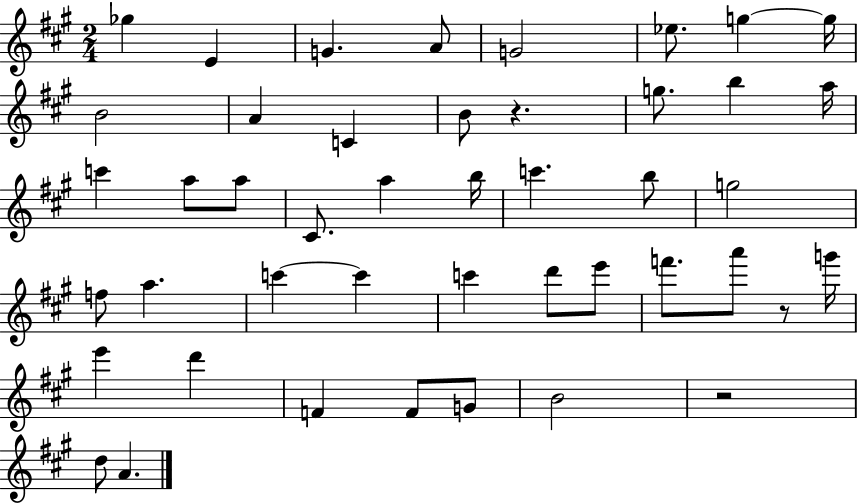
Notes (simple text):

Gb5/q E4/q G4/q. A4/e G4/h Eb5/e. G5/q G5/s B4/h A4/q C4/q B4/e R/q. G5/e. B5/q A5/s C6/q A5/e A5/e C#4/e. A5/q B5/s C6/q. B5/e G5/h F5/e A5/q. C6/q C6/q C6/q D6/e E6/e F6/e. A6/e R/e G6/s E6/q D6/q F4/q F4/e G4/e B4/h R/h D5/e A4/q.